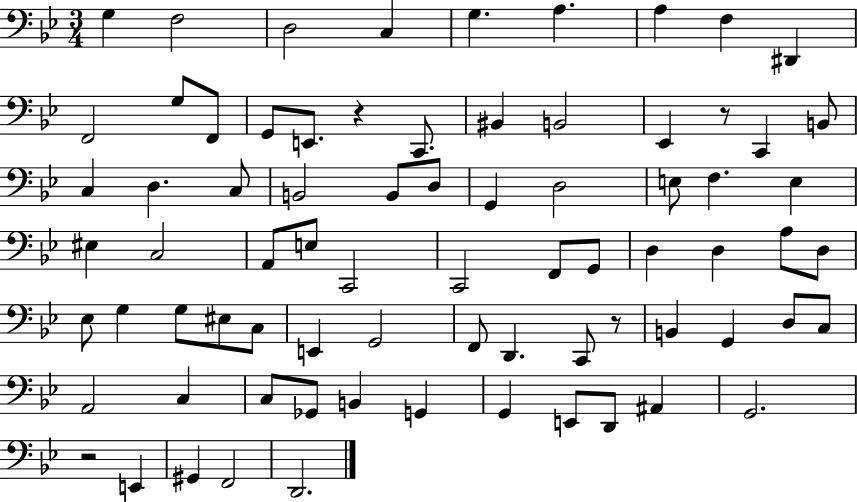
{
  \clef bass
  \numericTimeSignature
  \time 3/4
  \key bes \major
  g4 f2 | d2 c4 | g4. a4. | a4 f4 dis,4 | \break f,2 g8 f,8 | g,8 e,8. r4 c,8. | bis,4 b,2 | ees,4 r8 c,4 b,8 | \break c4 d4. c8 | b,2 b,8 d8 | g,4 d2 | e8 f4. e4 | \break eis4 c2 | a,8 e8 c,2 | c,2 f,8 g,8 | d4 d4 a8 d8 | \break ees8 g4 g8 eis8 c8 | e,4 g,2 | f,8 d,4. c,8 r8 | b,4 g,4 d8 c8 | \break a,2 c4 | c8 ges,8 b,4 g,4 | g,4 e,8 d,8 ais,4 | g,2. | \break r2 e,4 | gis,4 f,2 | d,2. | \bar "|."
}